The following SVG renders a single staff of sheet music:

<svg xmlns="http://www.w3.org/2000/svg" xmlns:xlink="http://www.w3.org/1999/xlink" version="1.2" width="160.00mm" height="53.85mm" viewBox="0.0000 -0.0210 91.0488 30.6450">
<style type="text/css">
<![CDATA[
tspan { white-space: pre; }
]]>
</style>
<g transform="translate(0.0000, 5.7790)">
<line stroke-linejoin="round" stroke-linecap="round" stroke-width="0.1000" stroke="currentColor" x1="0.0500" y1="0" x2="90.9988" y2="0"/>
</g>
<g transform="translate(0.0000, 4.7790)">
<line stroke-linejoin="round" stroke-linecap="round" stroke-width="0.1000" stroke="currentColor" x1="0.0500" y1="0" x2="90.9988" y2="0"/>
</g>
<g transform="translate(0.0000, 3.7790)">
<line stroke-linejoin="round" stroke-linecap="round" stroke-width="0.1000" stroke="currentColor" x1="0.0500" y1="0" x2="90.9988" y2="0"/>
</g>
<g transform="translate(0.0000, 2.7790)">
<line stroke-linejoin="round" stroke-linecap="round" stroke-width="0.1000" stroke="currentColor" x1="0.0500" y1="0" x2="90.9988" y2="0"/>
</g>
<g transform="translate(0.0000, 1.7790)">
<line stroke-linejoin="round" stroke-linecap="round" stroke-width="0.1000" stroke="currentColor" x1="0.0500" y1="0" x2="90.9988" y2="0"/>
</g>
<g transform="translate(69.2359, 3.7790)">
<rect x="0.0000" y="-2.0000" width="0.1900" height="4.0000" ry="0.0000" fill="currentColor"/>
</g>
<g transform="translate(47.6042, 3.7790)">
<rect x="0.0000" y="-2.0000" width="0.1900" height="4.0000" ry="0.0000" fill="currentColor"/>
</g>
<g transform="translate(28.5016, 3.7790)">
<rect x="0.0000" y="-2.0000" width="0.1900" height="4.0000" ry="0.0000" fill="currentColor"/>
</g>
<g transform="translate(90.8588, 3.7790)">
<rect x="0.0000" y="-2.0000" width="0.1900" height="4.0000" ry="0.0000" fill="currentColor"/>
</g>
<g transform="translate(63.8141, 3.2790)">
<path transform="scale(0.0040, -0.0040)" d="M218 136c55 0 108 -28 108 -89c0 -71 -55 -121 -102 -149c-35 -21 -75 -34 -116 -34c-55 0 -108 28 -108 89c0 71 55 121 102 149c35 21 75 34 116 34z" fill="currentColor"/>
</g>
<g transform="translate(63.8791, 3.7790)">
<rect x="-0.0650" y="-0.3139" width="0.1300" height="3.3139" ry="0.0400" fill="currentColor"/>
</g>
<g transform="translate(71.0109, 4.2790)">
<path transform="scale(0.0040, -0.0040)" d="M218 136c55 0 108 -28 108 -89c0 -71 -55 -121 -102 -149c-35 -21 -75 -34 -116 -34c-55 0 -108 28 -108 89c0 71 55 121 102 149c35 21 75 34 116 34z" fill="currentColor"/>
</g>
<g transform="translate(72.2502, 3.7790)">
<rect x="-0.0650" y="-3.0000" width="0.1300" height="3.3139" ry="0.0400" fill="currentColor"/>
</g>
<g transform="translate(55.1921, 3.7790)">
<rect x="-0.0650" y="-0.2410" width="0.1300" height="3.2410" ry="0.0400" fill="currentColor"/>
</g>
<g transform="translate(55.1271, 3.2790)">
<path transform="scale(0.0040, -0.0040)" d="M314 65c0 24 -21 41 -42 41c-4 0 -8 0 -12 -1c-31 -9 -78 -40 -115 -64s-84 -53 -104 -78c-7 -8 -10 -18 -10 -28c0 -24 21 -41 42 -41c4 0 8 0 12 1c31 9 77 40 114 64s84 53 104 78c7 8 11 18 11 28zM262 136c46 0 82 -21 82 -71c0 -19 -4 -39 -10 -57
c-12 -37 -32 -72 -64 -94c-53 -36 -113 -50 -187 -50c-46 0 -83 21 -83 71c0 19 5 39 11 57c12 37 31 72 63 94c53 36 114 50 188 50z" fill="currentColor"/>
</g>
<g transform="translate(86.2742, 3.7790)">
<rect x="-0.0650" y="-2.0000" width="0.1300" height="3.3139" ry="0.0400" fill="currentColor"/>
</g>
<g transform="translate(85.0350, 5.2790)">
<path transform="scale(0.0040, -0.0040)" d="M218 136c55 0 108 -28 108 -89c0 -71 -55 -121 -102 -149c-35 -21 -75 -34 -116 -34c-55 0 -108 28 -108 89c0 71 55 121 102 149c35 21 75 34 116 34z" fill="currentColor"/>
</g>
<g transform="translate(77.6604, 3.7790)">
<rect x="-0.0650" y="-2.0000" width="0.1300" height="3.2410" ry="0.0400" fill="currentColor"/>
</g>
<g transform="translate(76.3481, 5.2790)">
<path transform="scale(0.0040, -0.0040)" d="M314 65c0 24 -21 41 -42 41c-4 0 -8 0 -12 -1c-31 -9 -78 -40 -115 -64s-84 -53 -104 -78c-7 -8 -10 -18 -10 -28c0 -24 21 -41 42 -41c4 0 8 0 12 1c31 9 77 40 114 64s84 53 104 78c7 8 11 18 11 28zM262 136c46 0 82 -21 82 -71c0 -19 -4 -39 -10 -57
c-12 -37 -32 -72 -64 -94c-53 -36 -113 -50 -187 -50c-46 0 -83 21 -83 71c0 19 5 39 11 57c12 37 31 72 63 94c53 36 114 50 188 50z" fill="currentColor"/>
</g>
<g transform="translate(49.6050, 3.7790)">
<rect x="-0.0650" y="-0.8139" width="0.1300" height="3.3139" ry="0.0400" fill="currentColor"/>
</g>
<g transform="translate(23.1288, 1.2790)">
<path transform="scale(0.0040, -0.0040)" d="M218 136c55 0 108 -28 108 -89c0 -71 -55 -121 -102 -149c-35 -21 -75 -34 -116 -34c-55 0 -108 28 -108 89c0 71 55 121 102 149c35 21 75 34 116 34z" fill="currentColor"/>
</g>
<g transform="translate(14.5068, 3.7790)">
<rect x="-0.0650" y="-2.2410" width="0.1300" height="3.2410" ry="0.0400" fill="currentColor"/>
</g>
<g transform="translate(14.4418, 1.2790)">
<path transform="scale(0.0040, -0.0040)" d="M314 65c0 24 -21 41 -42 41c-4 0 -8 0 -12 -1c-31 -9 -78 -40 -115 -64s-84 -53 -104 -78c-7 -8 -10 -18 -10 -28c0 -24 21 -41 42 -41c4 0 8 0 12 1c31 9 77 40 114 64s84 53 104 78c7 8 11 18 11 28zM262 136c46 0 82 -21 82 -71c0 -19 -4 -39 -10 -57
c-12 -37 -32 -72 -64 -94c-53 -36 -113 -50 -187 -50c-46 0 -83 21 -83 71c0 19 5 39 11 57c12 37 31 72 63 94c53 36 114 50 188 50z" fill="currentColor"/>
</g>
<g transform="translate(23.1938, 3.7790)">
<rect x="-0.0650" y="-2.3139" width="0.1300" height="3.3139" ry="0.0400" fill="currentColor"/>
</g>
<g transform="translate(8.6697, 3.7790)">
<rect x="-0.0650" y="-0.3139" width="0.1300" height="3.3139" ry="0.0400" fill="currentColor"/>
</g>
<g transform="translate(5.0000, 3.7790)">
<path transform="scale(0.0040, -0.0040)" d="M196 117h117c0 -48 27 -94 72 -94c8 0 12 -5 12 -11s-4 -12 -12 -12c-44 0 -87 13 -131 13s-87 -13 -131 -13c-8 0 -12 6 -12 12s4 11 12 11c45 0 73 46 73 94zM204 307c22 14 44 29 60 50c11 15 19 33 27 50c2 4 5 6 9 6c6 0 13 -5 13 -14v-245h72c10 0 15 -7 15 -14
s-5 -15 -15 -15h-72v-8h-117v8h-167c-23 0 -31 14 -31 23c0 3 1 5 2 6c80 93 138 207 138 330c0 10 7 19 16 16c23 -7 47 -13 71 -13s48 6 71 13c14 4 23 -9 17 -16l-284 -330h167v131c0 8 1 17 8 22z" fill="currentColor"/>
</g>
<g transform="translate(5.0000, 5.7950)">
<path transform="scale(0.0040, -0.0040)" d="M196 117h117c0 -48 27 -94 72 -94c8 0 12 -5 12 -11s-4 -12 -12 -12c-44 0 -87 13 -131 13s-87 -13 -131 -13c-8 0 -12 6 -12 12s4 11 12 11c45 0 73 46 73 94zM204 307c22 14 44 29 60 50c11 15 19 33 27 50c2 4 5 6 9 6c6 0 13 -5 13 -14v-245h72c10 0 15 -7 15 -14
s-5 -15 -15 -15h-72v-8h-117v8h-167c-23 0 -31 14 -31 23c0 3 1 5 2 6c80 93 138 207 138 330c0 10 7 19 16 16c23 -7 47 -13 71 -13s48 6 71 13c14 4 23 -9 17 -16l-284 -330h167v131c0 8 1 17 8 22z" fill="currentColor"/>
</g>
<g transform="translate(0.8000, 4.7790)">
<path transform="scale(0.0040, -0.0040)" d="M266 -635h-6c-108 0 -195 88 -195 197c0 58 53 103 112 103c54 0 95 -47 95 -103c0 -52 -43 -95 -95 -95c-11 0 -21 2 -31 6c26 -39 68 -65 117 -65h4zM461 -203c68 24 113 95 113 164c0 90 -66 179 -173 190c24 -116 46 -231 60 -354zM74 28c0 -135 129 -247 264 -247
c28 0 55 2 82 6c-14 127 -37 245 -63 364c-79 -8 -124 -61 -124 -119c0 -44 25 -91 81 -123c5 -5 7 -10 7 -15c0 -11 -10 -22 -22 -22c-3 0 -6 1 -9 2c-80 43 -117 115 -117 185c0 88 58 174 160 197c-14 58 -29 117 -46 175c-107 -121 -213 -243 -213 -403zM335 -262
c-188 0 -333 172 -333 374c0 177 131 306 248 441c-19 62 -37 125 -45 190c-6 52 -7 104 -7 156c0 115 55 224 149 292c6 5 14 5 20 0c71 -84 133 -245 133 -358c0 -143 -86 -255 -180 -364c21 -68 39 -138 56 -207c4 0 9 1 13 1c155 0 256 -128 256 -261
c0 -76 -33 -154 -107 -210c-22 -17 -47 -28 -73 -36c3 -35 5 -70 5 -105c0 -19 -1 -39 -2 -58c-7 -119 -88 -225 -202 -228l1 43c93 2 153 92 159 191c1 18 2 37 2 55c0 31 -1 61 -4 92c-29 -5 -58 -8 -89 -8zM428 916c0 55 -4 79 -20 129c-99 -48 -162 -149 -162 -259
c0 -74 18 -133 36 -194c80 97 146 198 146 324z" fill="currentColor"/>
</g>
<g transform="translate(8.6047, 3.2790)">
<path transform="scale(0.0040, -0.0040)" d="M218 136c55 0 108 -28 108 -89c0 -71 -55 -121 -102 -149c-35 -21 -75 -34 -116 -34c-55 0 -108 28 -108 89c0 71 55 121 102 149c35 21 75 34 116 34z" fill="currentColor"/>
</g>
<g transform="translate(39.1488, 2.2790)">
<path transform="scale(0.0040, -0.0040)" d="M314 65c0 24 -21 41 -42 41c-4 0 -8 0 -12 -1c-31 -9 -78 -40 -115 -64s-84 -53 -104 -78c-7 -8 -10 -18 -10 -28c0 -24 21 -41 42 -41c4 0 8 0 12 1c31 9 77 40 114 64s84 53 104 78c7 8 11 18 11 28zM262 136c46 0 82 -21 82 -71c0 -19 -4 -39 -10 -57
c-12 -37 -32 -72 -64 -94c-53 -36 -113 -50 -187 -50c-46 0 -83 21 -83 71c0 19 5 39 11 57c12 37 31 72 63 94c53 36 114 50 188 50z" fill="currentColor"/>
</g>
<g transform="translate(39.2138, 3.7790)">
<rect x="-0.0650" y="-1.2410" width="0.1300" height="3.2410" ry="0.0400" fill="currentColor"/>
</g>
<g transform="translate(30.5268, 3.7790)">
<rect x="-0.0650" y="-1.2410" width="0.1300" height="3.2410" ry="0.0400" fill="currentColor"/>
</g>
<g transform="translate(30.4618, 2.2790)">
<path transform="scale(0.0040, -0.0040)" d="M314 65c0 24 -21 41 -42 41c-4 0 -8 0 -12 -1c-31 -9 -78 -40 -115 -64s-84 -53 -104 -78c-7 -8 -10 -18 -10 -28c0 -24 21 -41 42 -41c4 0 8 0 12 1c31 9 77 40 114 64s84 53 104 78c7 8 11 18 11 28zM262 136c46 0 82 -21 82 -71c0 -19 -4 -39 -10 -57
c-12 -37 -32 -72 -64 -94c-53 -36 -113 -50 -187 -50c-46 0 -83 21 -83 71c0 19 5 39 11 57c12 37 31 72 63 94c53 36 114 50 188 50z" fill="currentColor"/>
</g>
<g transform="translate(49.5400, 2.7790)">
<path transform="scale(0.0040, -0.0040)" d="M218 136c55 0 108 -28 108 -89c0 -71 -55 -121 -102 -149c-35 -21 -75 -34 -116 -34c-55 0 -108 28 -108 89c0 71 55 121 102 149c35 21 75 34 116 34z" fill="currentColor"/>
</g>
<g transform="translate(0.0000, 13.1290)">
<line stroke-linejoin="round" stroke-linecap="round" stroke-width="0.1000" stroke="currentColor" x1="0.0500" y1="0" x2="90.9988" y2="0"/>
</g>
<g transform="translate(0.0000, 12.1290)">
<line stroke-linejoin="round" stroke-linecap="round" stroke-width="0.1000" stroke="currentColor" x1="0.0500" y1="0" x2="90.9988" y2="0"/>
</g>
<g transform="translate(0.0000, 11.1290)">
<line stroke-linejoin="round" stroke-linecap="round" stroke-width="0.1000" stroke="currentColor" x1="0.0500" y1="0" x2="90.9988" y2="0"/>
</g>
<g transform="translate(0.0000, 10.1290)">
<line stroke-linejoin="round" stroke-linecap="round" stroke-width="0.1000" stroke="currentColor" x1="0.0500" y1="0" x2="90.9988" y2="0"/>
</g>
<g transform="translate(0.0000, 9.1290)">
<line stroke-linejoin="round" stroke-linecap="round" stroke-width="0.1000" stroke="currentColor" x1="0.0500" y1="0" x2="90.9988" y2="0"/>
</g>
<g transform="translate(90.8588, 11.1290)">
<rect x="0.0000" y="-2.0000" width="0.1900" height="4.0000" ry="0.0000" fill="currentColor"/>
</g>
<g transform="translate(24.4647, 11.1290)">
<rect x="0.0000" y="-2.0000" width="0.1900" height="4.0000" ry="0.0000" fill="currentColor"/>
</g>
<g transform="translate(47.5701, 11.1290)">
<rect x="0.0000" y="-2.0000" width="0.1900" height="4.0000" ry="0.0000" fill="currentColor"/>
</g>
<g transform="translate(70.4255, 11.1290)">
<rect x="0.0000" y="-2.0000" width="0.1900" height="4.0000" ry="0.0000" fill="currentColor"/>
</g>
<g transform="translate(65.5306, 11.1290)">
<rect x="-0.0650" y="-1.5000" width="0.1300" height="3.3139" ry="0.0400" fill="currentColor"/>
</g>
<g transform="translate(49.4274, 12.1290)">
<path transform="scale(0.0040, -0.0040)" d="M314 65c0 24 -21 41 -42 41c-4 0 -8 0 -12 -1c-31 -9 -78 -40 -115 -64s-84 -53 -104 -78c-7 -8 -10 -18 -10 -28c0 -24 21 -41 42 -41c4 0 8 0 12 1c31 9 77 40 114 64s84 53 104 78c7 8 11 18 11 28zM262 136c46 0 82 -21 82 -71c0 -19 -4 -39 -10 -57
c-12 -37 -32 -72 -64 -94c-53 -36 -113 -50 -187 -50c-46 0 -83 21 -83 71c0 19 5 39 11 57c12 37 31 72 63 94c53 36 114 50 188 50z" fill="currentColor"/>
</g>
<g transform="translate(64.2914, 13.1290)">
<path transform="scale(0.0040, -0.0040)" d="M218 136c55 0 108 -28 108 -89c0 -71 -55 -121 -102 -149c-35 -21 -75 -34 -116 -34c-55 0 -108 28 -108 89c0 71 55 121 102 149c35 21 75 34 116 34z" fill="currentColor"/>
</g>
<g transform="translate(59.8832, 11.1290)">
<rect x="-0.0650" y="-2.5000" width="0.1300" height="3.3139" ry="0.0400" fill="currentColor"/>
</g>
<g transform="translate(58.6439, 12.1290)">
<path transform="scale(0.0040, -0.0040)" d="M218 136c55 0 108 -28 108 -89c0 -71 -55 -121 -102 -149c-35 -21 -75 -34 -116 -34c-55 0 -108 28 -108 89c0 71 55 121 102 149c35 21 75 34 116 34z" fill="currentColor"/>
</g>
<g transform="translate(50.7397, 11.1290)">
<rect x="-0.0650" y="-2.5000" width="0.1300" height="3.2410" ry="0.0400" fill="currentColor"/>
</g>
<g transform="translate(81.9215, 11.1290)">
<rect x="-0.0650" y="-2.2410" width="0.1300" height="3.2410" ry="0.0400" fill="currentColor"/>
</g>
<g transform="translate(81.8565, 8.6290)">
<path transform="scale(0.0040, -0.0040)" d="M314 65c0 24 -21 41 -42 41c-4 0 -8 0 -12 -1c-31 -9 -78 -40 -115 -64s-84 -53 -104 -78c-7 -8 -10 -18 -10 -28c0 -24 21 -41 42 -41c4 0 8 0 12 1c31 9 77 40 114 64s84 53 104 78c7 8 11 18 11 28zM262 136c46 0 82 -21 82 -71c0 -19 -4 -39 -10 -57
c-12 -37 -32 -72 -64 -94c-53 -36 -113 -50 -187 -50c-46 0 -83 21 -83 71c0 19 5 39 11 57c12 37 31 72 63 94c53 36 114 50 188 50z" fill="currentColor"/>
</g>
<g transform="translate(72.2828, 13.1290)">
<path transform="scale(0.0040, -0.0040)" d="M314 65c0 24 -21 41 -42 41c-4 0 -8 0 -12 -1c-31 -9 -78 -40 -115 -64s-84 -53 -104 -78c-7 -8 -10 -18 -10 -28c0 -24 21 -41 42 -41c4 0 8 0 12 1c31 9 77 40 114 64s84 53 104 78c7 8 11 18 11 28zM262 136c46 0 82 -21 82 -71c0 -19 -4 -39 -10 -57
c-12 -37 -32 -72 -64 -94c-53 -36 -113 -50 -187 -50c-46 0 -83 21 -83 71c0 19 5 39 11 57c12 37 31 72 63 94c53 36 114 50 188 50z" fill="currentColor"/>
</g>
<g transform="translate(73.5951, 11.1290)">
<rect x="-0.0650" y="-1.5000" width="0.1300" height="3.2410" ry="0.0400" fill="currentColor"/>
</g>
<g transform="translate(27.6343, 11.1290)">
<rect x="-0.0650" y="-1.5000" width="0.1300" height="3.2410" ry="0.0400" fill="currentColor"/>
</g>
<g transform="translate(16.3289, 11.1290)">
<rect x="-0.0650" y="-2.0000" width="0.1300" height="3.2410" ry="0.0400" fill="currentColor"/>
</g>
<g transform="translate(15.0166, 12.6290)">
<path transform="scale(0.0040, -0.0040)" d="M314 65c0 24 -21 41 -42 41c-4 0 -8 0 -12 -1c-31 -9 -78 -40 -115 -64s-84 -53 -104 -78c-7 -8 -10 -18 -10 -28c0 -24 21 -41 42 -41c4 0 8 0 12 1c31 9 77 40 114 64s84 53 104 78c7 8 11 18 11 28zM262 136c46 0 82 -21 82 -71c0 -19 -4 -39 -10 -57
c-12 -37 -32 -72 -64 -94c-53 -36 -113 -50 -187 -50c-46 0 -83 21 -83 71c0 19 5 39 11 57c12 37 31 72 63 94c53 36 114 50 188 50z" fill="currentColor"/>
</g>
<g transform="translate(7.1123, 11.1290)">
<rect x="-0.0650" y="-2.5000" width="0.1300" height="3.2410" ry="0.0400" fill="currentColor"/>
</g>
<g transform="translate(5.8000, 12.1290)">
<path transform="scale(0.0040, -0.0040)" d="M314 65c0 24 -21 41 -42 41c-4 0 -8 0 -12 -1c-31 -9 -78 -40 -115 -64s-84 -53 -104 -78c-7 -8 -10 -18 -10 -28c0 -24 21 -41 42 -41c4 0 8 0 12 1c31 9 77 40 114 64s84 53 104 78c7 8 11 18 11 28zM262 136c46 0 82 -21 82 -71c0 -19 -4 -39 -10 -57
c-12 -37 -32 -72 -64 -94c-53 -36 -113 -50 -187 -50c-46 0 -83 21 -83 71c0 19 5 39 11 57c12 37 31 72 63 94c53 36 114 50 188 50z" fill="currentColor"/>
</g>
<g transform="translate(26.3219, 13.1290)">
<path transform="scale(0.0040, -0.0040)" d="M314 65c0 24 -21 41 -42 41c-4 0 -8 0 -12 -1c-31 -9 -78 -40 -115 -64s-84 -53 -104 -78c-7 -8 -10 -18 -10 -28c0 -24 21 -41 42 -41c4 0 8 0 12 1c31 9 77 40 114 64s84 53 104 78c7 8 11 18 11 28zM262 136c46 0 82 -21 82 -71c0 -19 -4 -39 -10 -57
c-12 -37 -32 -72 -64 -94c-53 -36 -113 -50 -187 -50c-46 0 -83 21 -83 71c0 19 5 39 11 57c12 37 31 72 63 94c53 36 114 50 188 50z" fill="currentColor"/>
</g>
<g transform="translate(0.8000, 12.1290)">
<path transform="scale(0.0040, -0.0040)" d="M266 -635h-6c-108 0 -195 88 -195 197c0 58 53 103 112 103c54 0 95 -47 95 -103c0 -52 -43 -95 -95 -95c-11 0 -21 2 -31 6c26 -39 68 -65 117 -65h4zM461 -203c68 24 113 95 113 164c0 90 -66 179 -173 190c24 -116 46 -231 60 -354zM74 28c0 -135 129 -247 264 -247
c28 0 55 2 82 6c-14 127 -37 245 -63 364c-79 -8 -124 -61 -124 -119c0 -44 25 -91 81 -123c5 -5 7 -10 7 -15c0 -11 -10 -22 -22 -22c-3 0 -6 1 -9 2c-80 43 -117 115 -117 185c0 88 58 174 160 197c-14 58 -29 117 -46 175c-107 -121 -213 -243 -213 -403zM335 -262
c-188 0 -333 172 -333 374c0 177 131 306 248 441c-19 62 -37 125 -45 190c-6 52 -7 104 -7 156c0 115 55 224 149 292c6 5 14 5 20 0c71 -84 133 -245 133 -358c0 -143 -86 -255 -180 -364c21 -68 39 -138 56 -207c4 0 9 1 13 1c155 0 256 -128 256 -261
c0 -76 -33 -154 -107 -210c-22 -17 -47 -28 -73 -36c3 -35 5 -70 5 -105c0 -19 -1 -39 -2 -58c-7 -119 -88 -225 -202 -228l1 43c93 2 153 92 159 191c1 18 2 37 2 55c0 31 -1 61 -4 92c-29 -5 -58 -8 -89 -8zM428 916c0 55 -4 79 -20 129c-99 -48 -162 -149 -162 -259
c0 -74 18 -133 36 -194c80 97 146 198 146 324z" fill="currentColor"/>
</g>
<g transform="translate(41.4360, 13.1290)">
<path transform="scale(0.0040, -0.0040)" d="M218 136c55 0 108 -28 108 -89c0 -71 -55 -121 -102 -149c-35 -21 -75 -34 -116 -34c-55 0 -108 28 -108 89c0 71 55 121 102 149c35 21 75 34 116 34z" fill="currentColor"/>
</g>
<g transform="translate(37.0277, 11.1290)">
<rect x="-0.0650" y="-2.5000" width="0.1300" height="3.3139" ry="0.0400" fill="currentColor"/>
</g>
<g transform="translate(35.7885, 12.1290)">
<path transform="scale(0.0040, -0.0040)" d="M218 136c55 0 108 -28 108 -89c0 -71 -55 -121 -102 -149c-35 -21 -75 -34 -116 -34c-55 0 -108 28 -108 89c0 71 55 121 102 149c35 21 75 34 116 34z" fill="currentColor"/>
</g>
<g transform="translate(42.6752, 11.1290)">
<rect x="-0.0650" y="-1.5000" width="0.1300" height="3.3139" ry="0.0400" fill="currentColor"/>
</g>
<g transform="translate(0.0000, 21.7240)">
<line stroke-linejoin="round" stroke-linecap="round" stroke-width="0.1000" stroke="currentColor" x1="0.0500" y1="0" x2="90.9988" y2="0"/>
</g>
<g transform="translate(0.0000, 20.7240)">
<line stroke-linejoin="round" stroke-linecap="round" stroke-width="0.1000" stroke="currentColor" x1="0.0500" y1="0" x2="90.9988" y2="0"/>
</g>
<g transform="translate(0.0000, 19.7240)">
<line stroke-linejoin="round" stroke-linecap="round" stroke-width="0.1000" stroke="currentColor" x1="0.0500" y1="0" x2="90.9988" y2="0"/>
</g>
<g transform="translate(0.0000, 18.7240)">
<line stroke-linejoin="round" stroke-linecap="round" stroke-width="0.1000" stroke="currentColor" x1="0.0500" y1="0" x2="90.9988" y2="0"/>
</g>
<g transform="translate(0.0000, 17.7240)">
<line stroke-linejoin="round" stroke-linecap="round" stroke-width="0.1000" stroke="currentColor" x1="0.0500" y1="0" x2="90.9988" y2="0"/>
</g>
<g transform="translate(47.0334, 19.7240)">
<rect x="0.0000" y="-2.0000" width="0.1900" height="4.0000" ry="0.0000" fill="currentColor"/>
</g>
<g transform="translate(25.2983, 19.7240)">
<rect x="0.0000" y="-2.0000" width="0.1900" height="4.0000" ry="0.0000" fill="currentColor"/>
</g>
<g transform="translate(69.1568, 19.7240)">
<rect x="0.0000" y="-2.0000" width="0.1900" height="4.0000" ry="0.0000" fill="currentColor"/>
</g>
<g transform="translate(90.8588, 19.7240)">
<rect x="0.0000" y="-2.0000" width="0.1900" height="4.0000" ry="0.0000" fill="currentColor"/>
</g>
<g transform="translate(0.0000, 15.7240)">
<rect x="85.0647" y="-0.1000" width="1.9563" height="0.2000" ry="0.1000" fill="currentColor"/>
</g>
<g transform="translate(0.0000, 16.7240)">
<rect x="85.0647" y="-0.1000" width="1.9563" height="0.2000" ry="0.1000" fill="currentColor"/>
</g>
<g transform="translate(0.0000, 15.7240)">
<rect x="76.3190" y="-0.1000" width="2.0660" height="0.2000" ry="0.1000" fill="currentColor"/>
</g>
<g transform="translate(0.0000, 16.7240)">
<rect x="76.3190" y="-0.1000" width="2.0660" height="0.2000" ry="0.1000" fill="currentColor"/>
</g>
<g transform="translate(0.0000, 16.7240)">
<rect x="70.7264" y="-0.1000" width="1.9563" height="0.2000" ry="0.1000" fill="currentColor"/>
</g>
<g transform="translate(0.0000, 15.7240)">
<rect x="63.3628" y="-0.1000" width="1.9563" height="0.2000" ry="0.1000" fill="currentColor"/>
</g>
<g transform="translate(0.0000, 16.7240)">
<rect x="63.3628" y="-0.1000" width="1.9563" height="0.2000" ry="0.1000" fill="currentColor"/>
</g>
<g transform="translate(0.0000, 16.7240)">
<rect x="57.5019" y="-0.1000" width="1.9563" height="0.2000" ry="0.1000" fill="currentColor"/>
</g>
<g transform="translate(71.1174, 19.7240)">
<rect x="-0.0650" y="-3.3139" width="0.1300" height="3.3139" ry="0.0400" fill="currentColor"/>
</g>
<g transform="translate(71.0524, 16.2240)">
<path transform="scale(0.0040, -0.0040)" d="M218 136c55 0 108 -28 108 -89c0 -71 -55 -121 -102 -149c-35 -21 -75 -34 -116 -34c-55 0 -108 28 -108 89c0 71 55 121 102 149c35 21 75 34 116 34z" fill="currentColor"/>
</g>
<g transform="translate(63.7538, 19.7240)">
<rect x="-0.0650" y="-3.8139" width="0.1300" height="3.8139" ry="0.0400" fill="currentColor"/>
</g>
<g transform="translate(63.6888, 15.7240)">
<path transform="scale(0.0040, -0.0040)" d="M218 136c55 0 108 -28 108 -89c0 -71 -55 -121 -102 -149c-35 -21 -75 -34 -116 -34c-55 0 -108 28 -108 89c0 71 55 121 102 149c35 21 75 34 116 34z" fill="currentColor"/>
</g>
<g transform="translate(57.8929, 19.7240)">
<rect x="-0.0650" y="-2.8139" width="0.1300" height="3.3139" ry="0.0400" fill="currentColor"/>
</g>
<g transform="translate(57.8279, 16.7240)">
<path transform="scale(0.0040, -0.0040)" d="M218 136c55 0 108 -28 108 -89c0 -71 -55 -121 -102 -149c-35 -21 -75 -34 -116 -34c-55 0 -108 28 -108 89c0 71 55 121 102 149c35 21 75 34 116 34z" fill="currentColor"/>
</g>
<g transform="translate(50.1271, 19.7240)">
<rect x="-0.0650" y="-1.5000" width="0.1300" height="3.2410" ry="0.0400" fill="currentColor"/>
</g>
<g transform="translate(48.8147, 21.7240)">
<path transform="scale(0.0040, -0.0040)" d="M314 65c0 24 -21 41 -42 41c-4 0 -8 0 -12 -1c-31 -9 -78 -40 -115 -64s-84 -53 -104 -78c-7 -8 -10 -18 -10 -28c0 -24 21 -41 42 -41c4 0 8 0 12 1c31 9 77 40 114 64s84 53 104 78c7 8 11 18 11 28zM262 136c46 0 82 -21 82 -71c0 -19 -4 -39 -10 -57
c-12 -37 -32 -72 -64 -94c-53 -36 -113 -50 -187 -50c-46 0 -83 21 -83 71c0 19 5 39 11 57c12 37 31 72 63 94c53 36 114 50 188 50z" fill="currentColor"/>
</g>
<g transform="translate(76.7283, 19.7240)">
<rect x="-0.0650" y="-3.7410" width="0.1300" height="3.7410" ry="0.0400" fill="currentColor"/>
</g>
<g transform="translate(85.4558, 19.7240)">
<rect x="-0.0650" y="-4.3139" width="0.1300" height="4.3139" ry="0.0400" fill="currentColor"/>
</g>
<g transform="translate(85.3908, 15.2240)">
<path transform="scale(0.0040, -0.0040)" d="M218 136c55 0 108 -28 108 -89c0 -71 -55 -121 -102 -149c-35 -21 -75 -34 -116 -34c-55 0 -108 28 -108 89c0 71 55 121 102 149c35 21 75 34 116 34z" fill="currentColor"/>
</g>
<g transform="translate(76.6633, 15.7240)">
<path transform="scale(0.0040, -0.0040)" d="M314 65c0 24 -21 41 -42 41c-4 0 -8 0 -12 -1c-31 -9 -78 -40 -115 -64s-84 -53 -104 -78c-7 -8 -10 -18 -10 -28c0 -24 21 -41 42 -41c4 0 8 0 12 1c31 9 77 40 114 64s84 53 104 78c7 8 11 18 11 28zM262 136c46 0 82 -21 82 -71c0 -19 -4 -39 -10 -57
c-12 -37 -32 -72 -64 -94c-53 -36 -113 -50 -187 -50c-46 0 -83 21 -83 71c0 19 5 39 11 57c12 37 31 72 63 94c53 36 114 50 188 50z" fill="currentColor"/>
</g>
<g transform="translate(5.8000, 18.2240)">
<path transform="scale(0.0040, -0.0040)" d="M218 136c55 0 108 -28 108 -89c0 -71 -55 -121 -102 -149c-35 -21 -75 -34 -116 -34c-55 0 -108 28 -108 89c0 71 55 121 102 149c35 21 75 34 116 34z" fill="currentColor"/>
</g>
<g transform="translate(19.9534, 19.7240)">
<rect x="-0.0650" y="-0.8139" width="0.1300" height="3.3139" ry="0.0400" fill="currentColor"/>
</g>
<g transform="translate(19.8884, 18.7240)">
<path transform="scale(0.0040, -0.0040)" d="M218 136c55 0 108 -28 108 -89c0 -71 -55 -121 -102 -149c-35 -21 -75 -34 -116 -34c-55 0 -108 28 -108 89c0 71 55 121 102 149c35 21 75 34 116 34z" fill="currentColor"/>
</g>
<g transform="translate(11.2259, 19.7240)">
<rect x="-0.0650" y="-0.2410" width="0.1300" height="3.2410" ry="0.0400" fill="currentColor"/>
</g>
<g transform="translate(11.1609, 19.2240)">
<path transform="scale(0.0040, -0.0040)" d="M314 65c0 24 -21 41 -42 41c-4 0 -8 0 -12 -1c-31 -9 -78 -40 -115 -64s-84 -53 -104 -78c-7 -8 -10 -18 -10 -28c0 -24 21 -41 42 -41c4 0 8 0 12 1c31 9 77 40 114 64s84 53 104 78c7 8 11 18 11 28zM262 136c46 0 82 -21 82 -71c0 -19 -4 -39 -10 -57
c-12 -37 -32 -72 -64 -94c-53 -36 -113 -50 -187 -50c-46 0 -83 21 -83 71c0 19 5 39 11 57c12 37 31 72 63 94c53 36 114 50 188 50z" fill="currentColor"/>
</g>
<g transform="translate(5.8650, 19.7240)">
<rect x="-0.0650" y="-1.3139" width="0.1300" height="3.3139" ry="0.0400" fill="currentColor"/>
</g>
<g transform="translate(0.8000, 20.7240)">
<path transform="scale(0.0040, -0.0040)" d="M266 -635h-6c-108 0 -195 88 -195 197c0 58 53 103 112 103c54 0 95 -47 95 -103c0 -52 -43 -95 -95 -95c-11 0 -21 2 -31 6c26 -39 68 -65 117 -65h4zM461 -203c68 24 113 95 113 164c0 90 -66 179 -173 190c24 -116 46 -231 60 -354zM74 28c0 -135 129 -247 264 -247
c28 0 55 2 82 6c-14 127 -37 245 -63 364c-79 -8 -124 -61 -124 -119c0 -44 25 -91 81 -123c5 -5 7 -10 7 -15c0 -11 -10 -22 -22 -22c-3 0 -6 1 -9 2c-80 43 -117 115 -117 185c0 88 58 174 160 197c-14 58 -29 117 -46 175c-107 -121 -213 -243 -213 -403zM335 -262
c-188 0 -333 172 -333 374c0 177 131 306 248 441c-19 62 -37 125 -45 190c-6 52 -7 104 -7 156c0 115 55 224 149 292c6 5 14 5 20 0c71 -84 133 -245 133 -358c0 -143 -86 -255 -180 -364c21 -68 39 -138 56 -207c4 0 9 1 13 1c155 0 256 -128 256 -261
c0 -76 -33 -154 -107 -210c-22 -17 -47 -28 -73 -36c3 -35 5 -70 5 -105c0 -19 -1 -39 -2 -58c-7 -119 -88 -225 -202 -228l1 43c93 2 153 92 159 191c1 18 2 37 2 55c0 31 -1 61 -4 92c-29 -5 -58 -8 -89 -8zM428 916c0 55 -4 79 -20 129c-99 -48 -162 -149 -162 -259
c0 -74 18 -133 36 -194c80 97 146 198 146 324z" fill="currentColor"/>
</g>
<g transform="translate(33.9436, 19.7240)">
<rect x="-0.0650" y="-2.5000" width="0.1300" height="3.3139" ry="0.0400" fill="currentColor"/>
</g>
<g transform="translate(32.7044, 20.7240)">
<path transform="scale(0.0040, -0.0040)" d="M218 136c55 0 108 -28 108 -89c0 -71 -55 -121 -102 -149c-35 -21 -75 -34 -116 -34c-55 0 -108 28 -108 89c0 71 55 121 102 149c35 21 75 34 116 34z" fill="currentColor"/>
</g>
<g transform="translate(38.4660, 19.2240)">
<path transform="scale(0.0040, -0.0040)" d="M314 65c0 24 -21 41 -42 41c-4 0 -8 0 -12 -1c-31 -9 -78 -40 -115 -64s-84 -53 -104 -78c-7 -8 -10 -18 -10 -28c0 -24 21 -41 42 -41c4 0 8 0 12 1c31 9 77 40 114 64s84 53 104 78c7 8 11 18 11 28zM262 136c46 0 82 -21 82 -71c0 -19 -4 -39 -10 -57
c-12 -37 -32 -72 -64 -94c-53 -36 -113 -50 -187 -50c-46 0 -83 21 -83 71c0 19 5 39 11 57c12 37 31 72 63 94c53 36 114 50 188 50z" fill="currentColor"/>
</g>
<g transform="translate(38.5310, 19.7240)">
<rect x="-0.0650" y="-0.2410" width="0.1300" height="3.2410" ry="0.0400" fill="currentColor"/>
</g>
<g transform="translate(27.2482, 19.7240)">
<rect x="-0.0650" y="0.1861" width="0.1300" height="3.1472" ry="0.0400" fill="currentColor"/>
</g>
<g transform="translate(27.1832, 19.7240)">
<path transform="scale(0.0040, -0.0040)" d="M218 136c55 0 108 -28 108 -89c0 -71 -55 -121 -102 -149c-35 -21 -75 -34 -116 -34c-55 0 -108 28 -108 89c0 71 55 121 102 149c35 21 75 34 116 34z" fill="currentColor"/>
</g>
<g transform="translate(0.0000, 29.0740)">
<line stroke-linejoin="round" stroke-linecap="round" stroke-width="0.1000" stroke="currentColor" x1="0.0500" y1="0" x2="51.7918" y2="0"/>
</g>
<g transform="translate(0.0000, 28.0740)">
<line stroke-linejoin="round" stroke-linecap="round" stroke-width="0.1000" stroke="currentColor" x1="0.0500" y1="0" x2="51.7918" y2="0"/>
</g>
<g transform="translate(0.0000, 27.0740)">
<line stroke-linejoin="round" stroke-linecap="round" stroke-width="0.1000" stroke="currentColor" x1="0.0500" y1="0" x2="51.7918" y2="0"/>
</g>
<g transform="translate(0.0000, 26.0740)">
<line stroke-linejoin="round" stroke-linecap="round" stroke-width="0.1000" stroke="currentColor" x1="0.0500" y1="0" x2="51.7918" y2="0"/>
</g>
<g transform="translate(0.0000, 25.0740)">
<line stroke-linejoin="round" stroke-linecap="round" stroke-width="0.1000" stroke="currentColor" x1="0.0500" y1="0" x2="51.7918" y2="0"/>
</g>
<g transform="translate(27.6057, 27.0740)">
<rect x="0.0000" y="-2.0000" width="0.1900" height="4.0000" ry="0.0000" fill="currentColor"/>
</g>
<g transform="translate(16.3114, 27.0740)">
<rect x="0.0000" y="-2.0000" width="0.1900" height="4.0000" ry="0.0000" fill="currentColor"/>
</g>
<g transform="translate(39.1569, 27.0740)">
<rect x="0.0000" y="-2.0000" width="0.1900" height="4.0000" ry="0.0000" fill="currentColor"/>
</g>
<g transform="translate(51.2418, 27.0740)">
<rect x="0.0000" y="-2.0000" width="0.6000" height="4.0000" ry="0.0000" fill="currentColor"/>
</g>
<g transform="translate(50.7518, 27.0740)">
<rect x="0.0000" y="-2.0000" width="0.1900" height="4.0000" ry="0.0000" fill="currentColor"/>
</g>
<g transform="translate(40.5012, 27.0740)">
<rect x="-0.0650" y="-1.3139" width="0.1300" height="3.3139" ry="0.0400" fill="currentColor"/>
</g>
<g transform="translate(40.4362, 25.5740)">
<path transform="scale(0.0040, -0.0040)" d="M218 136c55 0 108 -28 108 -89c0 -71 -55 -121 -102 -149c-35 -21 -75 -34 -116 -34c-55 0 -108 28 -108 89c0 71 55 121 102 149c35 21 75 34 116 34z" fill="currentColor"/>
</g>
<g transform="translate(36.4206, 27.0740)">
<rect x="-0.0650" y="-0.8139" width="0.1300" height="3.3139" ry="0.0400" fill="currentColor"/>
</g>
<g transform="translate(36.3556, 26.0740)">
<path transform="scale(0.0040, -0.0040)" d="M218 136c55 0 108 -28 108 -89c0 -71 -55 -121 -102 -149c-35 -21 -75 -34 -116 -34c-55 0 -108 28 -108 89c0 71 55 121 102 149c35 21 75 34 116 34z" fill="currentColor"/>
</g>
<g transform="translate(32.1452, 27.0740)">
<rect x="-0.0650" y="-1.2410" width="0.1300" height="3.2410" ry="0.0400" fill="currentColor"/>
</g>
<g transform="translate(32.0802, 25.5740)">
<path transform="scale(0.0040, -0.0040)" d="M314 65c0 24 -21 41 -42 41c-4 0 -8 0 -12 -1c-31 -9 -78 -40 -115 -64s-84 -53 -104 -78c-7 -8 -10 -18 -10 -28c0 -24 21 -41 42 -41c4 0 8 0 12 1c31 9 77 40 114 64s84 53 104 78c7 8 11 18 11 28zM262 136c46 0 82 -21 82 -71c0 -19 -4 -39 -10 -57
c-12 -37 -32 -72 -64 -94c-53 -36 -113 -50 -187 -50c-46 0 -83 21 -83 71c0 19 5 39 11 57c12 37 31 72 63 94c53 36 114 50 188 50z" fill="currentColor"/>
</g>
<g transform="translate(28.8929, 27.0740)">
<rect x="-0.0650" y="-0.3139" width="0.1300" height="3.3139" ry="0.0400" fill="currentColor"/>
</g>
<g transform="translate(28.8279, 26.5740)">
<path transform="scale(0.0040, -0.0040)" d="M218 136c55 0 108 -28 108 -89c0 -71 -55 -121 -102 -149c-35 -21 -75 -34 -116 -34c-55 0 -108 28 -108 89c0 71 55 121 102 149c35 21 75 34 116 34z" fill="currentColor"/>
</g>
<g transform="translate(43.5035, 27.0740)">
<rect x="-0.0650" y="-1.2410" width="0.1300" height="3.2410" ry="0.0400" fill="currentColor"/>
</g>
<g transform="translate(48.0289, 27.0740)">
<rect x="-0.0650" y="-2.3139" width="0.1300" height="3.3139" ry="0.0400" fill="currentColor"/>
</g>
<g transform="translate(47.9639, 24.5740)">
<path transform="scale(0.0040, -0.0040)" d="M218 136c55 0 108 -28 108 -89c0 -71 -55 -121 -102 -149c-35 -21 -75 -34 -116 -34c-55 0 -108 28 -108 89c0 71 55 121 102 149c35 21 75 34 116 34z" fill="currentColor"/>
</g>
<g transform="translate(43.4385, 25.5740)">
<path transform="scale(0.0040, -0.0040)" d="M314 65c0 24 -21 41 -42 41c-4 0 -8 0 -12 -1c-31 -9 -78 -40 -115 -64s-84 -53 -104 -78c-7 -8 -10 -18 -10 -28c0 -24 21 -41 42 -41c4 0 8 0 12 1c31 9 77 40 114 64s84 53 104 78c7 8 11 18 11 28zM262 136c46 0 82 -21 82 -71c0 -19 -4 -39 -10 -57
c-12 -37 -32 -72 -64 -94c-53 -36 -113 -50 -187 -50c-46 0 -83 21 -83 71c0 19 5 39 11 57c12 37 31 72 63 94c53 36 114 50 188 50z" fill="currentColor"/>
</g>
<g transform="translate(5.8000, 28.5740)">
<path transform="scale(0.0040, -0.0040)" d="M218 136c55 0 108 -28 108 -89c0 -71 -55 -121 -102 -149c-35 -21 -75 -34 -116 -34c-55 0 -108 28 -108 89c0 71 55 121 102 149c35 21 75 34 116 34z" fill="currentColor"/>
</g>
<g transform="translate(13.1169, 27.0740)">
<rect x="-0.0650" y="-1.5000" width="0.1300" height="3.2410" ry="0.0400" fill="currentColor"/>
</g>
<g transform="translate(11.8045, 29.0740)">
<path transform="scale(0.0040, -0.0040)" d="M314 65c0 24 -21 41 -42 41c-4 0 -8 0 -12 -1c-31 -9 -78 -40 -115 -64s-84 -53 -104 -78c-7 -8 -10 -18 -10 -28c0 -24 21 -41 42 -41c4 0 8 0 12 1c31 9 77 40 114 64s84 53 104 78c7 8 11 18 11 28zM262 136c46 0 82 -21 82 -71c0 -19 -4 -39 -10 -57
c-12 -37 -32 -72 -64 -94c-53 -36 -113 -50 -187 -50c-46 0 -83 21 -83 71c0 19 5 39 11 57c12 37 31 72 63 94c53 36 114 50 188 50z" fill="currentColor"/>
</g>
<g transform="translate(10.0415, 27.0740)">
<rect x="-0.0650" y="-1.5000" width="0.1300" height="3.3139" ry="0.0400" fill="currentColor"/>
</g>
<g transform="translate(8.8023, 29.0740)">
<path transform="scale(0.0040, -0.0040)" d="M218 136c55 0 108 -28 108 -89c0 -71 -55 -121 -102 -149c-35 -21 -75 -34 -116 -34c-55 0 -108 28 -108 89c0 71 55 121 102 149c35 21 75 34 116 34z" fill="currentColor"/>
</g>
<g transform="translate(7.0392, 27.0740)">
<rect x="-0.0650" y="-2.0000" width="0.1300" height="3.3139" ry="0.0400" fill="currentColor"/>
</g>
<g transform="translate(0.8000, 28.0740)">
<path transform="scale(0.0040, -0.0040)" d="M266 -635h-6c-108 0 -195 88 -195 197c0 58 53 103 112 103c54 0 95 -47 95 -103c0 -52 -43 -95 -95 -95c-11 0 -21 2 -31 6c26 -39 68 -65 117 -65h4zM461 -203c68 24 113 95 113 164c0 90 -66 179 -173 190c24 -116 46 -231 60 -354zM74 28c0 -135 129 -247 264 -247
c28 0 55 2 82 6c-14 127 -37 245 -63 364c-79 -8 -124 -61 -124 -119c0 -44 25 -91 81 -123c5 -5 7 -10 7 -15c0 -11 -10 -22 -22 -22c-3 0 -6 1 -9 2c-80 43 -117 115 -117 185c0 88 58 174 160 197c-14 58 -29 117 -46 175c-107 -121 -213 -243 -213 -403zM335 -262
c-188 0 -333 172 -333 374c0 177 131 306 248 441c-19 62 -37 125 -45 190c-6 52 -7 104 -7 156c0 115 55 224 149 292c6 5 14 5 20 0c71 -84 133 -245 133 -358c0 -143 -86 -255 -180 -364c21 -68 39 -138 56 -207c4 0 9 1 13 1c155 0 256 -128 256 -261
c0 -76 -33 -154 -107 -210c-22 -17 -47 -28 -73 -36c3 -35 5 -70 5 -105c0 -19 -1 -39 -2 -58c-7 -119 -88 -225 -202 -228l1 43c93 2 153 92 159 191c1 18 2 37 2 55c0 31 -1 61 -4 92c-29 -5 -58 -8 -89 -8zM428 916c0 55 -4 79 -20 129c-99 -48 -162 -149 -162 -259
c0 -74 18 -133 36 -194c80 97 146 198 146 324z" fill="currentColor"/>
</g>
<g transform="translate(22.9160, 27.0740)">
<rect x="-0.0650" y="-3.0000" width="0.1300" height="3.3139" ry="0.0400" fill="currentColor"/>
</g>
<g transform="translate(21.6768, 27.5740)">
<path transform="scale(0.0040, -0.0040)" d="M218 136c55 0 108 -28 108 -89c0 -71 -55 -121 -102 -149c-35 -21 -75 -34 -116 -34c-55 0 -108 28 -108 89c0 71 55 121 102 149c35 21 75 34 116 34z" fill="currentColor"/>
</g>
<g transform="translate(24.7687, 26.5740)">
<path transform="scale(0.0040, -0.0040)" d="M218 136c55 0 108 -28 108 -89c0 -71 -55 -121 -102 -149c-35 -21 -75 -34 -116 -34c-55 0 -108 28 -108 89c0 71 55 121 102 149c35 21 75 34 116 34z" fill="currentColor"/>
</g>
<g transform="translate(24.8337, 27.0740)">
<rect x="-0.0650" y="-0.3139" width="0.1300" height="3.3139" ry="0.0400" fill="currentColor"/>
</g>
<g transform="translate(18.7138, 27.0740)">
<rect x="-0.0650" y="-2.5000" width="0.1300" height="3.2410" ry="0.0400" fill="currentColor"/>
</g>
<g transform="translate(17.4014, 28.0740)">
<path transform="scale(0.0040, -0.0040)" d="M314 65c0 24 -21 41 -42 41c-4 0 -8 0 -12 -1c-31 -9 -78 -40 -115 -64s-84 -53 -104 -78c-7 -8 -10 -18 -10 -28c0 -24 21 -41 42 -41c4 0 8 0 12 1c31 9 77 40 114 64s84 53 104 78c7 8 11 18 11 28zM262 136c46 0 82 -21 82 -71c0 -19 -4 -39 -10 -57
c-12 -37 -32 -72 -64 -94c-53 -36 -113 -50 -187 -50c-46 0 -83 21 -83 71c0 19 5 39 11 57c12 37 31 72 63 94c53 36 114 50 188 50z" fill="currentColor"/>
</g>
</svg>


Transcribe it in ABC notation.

X:1
T:
M:4/4
L:1/8
K:C
c2 g4 g2 | e4 e4 | d2 c4 c2 | A2 F4 F2 |
G4 F4 | E4 G2 E2 | G4 G2 E2 | E4 g4 |
e2 c4 d2 | B2 G2 c4 | E4 a2 c'2 | b2 c'4 d'2 |
F2 E2 E4 | G4 A2 c2 | c2 e4 d2 | e2 e4 g2 |]